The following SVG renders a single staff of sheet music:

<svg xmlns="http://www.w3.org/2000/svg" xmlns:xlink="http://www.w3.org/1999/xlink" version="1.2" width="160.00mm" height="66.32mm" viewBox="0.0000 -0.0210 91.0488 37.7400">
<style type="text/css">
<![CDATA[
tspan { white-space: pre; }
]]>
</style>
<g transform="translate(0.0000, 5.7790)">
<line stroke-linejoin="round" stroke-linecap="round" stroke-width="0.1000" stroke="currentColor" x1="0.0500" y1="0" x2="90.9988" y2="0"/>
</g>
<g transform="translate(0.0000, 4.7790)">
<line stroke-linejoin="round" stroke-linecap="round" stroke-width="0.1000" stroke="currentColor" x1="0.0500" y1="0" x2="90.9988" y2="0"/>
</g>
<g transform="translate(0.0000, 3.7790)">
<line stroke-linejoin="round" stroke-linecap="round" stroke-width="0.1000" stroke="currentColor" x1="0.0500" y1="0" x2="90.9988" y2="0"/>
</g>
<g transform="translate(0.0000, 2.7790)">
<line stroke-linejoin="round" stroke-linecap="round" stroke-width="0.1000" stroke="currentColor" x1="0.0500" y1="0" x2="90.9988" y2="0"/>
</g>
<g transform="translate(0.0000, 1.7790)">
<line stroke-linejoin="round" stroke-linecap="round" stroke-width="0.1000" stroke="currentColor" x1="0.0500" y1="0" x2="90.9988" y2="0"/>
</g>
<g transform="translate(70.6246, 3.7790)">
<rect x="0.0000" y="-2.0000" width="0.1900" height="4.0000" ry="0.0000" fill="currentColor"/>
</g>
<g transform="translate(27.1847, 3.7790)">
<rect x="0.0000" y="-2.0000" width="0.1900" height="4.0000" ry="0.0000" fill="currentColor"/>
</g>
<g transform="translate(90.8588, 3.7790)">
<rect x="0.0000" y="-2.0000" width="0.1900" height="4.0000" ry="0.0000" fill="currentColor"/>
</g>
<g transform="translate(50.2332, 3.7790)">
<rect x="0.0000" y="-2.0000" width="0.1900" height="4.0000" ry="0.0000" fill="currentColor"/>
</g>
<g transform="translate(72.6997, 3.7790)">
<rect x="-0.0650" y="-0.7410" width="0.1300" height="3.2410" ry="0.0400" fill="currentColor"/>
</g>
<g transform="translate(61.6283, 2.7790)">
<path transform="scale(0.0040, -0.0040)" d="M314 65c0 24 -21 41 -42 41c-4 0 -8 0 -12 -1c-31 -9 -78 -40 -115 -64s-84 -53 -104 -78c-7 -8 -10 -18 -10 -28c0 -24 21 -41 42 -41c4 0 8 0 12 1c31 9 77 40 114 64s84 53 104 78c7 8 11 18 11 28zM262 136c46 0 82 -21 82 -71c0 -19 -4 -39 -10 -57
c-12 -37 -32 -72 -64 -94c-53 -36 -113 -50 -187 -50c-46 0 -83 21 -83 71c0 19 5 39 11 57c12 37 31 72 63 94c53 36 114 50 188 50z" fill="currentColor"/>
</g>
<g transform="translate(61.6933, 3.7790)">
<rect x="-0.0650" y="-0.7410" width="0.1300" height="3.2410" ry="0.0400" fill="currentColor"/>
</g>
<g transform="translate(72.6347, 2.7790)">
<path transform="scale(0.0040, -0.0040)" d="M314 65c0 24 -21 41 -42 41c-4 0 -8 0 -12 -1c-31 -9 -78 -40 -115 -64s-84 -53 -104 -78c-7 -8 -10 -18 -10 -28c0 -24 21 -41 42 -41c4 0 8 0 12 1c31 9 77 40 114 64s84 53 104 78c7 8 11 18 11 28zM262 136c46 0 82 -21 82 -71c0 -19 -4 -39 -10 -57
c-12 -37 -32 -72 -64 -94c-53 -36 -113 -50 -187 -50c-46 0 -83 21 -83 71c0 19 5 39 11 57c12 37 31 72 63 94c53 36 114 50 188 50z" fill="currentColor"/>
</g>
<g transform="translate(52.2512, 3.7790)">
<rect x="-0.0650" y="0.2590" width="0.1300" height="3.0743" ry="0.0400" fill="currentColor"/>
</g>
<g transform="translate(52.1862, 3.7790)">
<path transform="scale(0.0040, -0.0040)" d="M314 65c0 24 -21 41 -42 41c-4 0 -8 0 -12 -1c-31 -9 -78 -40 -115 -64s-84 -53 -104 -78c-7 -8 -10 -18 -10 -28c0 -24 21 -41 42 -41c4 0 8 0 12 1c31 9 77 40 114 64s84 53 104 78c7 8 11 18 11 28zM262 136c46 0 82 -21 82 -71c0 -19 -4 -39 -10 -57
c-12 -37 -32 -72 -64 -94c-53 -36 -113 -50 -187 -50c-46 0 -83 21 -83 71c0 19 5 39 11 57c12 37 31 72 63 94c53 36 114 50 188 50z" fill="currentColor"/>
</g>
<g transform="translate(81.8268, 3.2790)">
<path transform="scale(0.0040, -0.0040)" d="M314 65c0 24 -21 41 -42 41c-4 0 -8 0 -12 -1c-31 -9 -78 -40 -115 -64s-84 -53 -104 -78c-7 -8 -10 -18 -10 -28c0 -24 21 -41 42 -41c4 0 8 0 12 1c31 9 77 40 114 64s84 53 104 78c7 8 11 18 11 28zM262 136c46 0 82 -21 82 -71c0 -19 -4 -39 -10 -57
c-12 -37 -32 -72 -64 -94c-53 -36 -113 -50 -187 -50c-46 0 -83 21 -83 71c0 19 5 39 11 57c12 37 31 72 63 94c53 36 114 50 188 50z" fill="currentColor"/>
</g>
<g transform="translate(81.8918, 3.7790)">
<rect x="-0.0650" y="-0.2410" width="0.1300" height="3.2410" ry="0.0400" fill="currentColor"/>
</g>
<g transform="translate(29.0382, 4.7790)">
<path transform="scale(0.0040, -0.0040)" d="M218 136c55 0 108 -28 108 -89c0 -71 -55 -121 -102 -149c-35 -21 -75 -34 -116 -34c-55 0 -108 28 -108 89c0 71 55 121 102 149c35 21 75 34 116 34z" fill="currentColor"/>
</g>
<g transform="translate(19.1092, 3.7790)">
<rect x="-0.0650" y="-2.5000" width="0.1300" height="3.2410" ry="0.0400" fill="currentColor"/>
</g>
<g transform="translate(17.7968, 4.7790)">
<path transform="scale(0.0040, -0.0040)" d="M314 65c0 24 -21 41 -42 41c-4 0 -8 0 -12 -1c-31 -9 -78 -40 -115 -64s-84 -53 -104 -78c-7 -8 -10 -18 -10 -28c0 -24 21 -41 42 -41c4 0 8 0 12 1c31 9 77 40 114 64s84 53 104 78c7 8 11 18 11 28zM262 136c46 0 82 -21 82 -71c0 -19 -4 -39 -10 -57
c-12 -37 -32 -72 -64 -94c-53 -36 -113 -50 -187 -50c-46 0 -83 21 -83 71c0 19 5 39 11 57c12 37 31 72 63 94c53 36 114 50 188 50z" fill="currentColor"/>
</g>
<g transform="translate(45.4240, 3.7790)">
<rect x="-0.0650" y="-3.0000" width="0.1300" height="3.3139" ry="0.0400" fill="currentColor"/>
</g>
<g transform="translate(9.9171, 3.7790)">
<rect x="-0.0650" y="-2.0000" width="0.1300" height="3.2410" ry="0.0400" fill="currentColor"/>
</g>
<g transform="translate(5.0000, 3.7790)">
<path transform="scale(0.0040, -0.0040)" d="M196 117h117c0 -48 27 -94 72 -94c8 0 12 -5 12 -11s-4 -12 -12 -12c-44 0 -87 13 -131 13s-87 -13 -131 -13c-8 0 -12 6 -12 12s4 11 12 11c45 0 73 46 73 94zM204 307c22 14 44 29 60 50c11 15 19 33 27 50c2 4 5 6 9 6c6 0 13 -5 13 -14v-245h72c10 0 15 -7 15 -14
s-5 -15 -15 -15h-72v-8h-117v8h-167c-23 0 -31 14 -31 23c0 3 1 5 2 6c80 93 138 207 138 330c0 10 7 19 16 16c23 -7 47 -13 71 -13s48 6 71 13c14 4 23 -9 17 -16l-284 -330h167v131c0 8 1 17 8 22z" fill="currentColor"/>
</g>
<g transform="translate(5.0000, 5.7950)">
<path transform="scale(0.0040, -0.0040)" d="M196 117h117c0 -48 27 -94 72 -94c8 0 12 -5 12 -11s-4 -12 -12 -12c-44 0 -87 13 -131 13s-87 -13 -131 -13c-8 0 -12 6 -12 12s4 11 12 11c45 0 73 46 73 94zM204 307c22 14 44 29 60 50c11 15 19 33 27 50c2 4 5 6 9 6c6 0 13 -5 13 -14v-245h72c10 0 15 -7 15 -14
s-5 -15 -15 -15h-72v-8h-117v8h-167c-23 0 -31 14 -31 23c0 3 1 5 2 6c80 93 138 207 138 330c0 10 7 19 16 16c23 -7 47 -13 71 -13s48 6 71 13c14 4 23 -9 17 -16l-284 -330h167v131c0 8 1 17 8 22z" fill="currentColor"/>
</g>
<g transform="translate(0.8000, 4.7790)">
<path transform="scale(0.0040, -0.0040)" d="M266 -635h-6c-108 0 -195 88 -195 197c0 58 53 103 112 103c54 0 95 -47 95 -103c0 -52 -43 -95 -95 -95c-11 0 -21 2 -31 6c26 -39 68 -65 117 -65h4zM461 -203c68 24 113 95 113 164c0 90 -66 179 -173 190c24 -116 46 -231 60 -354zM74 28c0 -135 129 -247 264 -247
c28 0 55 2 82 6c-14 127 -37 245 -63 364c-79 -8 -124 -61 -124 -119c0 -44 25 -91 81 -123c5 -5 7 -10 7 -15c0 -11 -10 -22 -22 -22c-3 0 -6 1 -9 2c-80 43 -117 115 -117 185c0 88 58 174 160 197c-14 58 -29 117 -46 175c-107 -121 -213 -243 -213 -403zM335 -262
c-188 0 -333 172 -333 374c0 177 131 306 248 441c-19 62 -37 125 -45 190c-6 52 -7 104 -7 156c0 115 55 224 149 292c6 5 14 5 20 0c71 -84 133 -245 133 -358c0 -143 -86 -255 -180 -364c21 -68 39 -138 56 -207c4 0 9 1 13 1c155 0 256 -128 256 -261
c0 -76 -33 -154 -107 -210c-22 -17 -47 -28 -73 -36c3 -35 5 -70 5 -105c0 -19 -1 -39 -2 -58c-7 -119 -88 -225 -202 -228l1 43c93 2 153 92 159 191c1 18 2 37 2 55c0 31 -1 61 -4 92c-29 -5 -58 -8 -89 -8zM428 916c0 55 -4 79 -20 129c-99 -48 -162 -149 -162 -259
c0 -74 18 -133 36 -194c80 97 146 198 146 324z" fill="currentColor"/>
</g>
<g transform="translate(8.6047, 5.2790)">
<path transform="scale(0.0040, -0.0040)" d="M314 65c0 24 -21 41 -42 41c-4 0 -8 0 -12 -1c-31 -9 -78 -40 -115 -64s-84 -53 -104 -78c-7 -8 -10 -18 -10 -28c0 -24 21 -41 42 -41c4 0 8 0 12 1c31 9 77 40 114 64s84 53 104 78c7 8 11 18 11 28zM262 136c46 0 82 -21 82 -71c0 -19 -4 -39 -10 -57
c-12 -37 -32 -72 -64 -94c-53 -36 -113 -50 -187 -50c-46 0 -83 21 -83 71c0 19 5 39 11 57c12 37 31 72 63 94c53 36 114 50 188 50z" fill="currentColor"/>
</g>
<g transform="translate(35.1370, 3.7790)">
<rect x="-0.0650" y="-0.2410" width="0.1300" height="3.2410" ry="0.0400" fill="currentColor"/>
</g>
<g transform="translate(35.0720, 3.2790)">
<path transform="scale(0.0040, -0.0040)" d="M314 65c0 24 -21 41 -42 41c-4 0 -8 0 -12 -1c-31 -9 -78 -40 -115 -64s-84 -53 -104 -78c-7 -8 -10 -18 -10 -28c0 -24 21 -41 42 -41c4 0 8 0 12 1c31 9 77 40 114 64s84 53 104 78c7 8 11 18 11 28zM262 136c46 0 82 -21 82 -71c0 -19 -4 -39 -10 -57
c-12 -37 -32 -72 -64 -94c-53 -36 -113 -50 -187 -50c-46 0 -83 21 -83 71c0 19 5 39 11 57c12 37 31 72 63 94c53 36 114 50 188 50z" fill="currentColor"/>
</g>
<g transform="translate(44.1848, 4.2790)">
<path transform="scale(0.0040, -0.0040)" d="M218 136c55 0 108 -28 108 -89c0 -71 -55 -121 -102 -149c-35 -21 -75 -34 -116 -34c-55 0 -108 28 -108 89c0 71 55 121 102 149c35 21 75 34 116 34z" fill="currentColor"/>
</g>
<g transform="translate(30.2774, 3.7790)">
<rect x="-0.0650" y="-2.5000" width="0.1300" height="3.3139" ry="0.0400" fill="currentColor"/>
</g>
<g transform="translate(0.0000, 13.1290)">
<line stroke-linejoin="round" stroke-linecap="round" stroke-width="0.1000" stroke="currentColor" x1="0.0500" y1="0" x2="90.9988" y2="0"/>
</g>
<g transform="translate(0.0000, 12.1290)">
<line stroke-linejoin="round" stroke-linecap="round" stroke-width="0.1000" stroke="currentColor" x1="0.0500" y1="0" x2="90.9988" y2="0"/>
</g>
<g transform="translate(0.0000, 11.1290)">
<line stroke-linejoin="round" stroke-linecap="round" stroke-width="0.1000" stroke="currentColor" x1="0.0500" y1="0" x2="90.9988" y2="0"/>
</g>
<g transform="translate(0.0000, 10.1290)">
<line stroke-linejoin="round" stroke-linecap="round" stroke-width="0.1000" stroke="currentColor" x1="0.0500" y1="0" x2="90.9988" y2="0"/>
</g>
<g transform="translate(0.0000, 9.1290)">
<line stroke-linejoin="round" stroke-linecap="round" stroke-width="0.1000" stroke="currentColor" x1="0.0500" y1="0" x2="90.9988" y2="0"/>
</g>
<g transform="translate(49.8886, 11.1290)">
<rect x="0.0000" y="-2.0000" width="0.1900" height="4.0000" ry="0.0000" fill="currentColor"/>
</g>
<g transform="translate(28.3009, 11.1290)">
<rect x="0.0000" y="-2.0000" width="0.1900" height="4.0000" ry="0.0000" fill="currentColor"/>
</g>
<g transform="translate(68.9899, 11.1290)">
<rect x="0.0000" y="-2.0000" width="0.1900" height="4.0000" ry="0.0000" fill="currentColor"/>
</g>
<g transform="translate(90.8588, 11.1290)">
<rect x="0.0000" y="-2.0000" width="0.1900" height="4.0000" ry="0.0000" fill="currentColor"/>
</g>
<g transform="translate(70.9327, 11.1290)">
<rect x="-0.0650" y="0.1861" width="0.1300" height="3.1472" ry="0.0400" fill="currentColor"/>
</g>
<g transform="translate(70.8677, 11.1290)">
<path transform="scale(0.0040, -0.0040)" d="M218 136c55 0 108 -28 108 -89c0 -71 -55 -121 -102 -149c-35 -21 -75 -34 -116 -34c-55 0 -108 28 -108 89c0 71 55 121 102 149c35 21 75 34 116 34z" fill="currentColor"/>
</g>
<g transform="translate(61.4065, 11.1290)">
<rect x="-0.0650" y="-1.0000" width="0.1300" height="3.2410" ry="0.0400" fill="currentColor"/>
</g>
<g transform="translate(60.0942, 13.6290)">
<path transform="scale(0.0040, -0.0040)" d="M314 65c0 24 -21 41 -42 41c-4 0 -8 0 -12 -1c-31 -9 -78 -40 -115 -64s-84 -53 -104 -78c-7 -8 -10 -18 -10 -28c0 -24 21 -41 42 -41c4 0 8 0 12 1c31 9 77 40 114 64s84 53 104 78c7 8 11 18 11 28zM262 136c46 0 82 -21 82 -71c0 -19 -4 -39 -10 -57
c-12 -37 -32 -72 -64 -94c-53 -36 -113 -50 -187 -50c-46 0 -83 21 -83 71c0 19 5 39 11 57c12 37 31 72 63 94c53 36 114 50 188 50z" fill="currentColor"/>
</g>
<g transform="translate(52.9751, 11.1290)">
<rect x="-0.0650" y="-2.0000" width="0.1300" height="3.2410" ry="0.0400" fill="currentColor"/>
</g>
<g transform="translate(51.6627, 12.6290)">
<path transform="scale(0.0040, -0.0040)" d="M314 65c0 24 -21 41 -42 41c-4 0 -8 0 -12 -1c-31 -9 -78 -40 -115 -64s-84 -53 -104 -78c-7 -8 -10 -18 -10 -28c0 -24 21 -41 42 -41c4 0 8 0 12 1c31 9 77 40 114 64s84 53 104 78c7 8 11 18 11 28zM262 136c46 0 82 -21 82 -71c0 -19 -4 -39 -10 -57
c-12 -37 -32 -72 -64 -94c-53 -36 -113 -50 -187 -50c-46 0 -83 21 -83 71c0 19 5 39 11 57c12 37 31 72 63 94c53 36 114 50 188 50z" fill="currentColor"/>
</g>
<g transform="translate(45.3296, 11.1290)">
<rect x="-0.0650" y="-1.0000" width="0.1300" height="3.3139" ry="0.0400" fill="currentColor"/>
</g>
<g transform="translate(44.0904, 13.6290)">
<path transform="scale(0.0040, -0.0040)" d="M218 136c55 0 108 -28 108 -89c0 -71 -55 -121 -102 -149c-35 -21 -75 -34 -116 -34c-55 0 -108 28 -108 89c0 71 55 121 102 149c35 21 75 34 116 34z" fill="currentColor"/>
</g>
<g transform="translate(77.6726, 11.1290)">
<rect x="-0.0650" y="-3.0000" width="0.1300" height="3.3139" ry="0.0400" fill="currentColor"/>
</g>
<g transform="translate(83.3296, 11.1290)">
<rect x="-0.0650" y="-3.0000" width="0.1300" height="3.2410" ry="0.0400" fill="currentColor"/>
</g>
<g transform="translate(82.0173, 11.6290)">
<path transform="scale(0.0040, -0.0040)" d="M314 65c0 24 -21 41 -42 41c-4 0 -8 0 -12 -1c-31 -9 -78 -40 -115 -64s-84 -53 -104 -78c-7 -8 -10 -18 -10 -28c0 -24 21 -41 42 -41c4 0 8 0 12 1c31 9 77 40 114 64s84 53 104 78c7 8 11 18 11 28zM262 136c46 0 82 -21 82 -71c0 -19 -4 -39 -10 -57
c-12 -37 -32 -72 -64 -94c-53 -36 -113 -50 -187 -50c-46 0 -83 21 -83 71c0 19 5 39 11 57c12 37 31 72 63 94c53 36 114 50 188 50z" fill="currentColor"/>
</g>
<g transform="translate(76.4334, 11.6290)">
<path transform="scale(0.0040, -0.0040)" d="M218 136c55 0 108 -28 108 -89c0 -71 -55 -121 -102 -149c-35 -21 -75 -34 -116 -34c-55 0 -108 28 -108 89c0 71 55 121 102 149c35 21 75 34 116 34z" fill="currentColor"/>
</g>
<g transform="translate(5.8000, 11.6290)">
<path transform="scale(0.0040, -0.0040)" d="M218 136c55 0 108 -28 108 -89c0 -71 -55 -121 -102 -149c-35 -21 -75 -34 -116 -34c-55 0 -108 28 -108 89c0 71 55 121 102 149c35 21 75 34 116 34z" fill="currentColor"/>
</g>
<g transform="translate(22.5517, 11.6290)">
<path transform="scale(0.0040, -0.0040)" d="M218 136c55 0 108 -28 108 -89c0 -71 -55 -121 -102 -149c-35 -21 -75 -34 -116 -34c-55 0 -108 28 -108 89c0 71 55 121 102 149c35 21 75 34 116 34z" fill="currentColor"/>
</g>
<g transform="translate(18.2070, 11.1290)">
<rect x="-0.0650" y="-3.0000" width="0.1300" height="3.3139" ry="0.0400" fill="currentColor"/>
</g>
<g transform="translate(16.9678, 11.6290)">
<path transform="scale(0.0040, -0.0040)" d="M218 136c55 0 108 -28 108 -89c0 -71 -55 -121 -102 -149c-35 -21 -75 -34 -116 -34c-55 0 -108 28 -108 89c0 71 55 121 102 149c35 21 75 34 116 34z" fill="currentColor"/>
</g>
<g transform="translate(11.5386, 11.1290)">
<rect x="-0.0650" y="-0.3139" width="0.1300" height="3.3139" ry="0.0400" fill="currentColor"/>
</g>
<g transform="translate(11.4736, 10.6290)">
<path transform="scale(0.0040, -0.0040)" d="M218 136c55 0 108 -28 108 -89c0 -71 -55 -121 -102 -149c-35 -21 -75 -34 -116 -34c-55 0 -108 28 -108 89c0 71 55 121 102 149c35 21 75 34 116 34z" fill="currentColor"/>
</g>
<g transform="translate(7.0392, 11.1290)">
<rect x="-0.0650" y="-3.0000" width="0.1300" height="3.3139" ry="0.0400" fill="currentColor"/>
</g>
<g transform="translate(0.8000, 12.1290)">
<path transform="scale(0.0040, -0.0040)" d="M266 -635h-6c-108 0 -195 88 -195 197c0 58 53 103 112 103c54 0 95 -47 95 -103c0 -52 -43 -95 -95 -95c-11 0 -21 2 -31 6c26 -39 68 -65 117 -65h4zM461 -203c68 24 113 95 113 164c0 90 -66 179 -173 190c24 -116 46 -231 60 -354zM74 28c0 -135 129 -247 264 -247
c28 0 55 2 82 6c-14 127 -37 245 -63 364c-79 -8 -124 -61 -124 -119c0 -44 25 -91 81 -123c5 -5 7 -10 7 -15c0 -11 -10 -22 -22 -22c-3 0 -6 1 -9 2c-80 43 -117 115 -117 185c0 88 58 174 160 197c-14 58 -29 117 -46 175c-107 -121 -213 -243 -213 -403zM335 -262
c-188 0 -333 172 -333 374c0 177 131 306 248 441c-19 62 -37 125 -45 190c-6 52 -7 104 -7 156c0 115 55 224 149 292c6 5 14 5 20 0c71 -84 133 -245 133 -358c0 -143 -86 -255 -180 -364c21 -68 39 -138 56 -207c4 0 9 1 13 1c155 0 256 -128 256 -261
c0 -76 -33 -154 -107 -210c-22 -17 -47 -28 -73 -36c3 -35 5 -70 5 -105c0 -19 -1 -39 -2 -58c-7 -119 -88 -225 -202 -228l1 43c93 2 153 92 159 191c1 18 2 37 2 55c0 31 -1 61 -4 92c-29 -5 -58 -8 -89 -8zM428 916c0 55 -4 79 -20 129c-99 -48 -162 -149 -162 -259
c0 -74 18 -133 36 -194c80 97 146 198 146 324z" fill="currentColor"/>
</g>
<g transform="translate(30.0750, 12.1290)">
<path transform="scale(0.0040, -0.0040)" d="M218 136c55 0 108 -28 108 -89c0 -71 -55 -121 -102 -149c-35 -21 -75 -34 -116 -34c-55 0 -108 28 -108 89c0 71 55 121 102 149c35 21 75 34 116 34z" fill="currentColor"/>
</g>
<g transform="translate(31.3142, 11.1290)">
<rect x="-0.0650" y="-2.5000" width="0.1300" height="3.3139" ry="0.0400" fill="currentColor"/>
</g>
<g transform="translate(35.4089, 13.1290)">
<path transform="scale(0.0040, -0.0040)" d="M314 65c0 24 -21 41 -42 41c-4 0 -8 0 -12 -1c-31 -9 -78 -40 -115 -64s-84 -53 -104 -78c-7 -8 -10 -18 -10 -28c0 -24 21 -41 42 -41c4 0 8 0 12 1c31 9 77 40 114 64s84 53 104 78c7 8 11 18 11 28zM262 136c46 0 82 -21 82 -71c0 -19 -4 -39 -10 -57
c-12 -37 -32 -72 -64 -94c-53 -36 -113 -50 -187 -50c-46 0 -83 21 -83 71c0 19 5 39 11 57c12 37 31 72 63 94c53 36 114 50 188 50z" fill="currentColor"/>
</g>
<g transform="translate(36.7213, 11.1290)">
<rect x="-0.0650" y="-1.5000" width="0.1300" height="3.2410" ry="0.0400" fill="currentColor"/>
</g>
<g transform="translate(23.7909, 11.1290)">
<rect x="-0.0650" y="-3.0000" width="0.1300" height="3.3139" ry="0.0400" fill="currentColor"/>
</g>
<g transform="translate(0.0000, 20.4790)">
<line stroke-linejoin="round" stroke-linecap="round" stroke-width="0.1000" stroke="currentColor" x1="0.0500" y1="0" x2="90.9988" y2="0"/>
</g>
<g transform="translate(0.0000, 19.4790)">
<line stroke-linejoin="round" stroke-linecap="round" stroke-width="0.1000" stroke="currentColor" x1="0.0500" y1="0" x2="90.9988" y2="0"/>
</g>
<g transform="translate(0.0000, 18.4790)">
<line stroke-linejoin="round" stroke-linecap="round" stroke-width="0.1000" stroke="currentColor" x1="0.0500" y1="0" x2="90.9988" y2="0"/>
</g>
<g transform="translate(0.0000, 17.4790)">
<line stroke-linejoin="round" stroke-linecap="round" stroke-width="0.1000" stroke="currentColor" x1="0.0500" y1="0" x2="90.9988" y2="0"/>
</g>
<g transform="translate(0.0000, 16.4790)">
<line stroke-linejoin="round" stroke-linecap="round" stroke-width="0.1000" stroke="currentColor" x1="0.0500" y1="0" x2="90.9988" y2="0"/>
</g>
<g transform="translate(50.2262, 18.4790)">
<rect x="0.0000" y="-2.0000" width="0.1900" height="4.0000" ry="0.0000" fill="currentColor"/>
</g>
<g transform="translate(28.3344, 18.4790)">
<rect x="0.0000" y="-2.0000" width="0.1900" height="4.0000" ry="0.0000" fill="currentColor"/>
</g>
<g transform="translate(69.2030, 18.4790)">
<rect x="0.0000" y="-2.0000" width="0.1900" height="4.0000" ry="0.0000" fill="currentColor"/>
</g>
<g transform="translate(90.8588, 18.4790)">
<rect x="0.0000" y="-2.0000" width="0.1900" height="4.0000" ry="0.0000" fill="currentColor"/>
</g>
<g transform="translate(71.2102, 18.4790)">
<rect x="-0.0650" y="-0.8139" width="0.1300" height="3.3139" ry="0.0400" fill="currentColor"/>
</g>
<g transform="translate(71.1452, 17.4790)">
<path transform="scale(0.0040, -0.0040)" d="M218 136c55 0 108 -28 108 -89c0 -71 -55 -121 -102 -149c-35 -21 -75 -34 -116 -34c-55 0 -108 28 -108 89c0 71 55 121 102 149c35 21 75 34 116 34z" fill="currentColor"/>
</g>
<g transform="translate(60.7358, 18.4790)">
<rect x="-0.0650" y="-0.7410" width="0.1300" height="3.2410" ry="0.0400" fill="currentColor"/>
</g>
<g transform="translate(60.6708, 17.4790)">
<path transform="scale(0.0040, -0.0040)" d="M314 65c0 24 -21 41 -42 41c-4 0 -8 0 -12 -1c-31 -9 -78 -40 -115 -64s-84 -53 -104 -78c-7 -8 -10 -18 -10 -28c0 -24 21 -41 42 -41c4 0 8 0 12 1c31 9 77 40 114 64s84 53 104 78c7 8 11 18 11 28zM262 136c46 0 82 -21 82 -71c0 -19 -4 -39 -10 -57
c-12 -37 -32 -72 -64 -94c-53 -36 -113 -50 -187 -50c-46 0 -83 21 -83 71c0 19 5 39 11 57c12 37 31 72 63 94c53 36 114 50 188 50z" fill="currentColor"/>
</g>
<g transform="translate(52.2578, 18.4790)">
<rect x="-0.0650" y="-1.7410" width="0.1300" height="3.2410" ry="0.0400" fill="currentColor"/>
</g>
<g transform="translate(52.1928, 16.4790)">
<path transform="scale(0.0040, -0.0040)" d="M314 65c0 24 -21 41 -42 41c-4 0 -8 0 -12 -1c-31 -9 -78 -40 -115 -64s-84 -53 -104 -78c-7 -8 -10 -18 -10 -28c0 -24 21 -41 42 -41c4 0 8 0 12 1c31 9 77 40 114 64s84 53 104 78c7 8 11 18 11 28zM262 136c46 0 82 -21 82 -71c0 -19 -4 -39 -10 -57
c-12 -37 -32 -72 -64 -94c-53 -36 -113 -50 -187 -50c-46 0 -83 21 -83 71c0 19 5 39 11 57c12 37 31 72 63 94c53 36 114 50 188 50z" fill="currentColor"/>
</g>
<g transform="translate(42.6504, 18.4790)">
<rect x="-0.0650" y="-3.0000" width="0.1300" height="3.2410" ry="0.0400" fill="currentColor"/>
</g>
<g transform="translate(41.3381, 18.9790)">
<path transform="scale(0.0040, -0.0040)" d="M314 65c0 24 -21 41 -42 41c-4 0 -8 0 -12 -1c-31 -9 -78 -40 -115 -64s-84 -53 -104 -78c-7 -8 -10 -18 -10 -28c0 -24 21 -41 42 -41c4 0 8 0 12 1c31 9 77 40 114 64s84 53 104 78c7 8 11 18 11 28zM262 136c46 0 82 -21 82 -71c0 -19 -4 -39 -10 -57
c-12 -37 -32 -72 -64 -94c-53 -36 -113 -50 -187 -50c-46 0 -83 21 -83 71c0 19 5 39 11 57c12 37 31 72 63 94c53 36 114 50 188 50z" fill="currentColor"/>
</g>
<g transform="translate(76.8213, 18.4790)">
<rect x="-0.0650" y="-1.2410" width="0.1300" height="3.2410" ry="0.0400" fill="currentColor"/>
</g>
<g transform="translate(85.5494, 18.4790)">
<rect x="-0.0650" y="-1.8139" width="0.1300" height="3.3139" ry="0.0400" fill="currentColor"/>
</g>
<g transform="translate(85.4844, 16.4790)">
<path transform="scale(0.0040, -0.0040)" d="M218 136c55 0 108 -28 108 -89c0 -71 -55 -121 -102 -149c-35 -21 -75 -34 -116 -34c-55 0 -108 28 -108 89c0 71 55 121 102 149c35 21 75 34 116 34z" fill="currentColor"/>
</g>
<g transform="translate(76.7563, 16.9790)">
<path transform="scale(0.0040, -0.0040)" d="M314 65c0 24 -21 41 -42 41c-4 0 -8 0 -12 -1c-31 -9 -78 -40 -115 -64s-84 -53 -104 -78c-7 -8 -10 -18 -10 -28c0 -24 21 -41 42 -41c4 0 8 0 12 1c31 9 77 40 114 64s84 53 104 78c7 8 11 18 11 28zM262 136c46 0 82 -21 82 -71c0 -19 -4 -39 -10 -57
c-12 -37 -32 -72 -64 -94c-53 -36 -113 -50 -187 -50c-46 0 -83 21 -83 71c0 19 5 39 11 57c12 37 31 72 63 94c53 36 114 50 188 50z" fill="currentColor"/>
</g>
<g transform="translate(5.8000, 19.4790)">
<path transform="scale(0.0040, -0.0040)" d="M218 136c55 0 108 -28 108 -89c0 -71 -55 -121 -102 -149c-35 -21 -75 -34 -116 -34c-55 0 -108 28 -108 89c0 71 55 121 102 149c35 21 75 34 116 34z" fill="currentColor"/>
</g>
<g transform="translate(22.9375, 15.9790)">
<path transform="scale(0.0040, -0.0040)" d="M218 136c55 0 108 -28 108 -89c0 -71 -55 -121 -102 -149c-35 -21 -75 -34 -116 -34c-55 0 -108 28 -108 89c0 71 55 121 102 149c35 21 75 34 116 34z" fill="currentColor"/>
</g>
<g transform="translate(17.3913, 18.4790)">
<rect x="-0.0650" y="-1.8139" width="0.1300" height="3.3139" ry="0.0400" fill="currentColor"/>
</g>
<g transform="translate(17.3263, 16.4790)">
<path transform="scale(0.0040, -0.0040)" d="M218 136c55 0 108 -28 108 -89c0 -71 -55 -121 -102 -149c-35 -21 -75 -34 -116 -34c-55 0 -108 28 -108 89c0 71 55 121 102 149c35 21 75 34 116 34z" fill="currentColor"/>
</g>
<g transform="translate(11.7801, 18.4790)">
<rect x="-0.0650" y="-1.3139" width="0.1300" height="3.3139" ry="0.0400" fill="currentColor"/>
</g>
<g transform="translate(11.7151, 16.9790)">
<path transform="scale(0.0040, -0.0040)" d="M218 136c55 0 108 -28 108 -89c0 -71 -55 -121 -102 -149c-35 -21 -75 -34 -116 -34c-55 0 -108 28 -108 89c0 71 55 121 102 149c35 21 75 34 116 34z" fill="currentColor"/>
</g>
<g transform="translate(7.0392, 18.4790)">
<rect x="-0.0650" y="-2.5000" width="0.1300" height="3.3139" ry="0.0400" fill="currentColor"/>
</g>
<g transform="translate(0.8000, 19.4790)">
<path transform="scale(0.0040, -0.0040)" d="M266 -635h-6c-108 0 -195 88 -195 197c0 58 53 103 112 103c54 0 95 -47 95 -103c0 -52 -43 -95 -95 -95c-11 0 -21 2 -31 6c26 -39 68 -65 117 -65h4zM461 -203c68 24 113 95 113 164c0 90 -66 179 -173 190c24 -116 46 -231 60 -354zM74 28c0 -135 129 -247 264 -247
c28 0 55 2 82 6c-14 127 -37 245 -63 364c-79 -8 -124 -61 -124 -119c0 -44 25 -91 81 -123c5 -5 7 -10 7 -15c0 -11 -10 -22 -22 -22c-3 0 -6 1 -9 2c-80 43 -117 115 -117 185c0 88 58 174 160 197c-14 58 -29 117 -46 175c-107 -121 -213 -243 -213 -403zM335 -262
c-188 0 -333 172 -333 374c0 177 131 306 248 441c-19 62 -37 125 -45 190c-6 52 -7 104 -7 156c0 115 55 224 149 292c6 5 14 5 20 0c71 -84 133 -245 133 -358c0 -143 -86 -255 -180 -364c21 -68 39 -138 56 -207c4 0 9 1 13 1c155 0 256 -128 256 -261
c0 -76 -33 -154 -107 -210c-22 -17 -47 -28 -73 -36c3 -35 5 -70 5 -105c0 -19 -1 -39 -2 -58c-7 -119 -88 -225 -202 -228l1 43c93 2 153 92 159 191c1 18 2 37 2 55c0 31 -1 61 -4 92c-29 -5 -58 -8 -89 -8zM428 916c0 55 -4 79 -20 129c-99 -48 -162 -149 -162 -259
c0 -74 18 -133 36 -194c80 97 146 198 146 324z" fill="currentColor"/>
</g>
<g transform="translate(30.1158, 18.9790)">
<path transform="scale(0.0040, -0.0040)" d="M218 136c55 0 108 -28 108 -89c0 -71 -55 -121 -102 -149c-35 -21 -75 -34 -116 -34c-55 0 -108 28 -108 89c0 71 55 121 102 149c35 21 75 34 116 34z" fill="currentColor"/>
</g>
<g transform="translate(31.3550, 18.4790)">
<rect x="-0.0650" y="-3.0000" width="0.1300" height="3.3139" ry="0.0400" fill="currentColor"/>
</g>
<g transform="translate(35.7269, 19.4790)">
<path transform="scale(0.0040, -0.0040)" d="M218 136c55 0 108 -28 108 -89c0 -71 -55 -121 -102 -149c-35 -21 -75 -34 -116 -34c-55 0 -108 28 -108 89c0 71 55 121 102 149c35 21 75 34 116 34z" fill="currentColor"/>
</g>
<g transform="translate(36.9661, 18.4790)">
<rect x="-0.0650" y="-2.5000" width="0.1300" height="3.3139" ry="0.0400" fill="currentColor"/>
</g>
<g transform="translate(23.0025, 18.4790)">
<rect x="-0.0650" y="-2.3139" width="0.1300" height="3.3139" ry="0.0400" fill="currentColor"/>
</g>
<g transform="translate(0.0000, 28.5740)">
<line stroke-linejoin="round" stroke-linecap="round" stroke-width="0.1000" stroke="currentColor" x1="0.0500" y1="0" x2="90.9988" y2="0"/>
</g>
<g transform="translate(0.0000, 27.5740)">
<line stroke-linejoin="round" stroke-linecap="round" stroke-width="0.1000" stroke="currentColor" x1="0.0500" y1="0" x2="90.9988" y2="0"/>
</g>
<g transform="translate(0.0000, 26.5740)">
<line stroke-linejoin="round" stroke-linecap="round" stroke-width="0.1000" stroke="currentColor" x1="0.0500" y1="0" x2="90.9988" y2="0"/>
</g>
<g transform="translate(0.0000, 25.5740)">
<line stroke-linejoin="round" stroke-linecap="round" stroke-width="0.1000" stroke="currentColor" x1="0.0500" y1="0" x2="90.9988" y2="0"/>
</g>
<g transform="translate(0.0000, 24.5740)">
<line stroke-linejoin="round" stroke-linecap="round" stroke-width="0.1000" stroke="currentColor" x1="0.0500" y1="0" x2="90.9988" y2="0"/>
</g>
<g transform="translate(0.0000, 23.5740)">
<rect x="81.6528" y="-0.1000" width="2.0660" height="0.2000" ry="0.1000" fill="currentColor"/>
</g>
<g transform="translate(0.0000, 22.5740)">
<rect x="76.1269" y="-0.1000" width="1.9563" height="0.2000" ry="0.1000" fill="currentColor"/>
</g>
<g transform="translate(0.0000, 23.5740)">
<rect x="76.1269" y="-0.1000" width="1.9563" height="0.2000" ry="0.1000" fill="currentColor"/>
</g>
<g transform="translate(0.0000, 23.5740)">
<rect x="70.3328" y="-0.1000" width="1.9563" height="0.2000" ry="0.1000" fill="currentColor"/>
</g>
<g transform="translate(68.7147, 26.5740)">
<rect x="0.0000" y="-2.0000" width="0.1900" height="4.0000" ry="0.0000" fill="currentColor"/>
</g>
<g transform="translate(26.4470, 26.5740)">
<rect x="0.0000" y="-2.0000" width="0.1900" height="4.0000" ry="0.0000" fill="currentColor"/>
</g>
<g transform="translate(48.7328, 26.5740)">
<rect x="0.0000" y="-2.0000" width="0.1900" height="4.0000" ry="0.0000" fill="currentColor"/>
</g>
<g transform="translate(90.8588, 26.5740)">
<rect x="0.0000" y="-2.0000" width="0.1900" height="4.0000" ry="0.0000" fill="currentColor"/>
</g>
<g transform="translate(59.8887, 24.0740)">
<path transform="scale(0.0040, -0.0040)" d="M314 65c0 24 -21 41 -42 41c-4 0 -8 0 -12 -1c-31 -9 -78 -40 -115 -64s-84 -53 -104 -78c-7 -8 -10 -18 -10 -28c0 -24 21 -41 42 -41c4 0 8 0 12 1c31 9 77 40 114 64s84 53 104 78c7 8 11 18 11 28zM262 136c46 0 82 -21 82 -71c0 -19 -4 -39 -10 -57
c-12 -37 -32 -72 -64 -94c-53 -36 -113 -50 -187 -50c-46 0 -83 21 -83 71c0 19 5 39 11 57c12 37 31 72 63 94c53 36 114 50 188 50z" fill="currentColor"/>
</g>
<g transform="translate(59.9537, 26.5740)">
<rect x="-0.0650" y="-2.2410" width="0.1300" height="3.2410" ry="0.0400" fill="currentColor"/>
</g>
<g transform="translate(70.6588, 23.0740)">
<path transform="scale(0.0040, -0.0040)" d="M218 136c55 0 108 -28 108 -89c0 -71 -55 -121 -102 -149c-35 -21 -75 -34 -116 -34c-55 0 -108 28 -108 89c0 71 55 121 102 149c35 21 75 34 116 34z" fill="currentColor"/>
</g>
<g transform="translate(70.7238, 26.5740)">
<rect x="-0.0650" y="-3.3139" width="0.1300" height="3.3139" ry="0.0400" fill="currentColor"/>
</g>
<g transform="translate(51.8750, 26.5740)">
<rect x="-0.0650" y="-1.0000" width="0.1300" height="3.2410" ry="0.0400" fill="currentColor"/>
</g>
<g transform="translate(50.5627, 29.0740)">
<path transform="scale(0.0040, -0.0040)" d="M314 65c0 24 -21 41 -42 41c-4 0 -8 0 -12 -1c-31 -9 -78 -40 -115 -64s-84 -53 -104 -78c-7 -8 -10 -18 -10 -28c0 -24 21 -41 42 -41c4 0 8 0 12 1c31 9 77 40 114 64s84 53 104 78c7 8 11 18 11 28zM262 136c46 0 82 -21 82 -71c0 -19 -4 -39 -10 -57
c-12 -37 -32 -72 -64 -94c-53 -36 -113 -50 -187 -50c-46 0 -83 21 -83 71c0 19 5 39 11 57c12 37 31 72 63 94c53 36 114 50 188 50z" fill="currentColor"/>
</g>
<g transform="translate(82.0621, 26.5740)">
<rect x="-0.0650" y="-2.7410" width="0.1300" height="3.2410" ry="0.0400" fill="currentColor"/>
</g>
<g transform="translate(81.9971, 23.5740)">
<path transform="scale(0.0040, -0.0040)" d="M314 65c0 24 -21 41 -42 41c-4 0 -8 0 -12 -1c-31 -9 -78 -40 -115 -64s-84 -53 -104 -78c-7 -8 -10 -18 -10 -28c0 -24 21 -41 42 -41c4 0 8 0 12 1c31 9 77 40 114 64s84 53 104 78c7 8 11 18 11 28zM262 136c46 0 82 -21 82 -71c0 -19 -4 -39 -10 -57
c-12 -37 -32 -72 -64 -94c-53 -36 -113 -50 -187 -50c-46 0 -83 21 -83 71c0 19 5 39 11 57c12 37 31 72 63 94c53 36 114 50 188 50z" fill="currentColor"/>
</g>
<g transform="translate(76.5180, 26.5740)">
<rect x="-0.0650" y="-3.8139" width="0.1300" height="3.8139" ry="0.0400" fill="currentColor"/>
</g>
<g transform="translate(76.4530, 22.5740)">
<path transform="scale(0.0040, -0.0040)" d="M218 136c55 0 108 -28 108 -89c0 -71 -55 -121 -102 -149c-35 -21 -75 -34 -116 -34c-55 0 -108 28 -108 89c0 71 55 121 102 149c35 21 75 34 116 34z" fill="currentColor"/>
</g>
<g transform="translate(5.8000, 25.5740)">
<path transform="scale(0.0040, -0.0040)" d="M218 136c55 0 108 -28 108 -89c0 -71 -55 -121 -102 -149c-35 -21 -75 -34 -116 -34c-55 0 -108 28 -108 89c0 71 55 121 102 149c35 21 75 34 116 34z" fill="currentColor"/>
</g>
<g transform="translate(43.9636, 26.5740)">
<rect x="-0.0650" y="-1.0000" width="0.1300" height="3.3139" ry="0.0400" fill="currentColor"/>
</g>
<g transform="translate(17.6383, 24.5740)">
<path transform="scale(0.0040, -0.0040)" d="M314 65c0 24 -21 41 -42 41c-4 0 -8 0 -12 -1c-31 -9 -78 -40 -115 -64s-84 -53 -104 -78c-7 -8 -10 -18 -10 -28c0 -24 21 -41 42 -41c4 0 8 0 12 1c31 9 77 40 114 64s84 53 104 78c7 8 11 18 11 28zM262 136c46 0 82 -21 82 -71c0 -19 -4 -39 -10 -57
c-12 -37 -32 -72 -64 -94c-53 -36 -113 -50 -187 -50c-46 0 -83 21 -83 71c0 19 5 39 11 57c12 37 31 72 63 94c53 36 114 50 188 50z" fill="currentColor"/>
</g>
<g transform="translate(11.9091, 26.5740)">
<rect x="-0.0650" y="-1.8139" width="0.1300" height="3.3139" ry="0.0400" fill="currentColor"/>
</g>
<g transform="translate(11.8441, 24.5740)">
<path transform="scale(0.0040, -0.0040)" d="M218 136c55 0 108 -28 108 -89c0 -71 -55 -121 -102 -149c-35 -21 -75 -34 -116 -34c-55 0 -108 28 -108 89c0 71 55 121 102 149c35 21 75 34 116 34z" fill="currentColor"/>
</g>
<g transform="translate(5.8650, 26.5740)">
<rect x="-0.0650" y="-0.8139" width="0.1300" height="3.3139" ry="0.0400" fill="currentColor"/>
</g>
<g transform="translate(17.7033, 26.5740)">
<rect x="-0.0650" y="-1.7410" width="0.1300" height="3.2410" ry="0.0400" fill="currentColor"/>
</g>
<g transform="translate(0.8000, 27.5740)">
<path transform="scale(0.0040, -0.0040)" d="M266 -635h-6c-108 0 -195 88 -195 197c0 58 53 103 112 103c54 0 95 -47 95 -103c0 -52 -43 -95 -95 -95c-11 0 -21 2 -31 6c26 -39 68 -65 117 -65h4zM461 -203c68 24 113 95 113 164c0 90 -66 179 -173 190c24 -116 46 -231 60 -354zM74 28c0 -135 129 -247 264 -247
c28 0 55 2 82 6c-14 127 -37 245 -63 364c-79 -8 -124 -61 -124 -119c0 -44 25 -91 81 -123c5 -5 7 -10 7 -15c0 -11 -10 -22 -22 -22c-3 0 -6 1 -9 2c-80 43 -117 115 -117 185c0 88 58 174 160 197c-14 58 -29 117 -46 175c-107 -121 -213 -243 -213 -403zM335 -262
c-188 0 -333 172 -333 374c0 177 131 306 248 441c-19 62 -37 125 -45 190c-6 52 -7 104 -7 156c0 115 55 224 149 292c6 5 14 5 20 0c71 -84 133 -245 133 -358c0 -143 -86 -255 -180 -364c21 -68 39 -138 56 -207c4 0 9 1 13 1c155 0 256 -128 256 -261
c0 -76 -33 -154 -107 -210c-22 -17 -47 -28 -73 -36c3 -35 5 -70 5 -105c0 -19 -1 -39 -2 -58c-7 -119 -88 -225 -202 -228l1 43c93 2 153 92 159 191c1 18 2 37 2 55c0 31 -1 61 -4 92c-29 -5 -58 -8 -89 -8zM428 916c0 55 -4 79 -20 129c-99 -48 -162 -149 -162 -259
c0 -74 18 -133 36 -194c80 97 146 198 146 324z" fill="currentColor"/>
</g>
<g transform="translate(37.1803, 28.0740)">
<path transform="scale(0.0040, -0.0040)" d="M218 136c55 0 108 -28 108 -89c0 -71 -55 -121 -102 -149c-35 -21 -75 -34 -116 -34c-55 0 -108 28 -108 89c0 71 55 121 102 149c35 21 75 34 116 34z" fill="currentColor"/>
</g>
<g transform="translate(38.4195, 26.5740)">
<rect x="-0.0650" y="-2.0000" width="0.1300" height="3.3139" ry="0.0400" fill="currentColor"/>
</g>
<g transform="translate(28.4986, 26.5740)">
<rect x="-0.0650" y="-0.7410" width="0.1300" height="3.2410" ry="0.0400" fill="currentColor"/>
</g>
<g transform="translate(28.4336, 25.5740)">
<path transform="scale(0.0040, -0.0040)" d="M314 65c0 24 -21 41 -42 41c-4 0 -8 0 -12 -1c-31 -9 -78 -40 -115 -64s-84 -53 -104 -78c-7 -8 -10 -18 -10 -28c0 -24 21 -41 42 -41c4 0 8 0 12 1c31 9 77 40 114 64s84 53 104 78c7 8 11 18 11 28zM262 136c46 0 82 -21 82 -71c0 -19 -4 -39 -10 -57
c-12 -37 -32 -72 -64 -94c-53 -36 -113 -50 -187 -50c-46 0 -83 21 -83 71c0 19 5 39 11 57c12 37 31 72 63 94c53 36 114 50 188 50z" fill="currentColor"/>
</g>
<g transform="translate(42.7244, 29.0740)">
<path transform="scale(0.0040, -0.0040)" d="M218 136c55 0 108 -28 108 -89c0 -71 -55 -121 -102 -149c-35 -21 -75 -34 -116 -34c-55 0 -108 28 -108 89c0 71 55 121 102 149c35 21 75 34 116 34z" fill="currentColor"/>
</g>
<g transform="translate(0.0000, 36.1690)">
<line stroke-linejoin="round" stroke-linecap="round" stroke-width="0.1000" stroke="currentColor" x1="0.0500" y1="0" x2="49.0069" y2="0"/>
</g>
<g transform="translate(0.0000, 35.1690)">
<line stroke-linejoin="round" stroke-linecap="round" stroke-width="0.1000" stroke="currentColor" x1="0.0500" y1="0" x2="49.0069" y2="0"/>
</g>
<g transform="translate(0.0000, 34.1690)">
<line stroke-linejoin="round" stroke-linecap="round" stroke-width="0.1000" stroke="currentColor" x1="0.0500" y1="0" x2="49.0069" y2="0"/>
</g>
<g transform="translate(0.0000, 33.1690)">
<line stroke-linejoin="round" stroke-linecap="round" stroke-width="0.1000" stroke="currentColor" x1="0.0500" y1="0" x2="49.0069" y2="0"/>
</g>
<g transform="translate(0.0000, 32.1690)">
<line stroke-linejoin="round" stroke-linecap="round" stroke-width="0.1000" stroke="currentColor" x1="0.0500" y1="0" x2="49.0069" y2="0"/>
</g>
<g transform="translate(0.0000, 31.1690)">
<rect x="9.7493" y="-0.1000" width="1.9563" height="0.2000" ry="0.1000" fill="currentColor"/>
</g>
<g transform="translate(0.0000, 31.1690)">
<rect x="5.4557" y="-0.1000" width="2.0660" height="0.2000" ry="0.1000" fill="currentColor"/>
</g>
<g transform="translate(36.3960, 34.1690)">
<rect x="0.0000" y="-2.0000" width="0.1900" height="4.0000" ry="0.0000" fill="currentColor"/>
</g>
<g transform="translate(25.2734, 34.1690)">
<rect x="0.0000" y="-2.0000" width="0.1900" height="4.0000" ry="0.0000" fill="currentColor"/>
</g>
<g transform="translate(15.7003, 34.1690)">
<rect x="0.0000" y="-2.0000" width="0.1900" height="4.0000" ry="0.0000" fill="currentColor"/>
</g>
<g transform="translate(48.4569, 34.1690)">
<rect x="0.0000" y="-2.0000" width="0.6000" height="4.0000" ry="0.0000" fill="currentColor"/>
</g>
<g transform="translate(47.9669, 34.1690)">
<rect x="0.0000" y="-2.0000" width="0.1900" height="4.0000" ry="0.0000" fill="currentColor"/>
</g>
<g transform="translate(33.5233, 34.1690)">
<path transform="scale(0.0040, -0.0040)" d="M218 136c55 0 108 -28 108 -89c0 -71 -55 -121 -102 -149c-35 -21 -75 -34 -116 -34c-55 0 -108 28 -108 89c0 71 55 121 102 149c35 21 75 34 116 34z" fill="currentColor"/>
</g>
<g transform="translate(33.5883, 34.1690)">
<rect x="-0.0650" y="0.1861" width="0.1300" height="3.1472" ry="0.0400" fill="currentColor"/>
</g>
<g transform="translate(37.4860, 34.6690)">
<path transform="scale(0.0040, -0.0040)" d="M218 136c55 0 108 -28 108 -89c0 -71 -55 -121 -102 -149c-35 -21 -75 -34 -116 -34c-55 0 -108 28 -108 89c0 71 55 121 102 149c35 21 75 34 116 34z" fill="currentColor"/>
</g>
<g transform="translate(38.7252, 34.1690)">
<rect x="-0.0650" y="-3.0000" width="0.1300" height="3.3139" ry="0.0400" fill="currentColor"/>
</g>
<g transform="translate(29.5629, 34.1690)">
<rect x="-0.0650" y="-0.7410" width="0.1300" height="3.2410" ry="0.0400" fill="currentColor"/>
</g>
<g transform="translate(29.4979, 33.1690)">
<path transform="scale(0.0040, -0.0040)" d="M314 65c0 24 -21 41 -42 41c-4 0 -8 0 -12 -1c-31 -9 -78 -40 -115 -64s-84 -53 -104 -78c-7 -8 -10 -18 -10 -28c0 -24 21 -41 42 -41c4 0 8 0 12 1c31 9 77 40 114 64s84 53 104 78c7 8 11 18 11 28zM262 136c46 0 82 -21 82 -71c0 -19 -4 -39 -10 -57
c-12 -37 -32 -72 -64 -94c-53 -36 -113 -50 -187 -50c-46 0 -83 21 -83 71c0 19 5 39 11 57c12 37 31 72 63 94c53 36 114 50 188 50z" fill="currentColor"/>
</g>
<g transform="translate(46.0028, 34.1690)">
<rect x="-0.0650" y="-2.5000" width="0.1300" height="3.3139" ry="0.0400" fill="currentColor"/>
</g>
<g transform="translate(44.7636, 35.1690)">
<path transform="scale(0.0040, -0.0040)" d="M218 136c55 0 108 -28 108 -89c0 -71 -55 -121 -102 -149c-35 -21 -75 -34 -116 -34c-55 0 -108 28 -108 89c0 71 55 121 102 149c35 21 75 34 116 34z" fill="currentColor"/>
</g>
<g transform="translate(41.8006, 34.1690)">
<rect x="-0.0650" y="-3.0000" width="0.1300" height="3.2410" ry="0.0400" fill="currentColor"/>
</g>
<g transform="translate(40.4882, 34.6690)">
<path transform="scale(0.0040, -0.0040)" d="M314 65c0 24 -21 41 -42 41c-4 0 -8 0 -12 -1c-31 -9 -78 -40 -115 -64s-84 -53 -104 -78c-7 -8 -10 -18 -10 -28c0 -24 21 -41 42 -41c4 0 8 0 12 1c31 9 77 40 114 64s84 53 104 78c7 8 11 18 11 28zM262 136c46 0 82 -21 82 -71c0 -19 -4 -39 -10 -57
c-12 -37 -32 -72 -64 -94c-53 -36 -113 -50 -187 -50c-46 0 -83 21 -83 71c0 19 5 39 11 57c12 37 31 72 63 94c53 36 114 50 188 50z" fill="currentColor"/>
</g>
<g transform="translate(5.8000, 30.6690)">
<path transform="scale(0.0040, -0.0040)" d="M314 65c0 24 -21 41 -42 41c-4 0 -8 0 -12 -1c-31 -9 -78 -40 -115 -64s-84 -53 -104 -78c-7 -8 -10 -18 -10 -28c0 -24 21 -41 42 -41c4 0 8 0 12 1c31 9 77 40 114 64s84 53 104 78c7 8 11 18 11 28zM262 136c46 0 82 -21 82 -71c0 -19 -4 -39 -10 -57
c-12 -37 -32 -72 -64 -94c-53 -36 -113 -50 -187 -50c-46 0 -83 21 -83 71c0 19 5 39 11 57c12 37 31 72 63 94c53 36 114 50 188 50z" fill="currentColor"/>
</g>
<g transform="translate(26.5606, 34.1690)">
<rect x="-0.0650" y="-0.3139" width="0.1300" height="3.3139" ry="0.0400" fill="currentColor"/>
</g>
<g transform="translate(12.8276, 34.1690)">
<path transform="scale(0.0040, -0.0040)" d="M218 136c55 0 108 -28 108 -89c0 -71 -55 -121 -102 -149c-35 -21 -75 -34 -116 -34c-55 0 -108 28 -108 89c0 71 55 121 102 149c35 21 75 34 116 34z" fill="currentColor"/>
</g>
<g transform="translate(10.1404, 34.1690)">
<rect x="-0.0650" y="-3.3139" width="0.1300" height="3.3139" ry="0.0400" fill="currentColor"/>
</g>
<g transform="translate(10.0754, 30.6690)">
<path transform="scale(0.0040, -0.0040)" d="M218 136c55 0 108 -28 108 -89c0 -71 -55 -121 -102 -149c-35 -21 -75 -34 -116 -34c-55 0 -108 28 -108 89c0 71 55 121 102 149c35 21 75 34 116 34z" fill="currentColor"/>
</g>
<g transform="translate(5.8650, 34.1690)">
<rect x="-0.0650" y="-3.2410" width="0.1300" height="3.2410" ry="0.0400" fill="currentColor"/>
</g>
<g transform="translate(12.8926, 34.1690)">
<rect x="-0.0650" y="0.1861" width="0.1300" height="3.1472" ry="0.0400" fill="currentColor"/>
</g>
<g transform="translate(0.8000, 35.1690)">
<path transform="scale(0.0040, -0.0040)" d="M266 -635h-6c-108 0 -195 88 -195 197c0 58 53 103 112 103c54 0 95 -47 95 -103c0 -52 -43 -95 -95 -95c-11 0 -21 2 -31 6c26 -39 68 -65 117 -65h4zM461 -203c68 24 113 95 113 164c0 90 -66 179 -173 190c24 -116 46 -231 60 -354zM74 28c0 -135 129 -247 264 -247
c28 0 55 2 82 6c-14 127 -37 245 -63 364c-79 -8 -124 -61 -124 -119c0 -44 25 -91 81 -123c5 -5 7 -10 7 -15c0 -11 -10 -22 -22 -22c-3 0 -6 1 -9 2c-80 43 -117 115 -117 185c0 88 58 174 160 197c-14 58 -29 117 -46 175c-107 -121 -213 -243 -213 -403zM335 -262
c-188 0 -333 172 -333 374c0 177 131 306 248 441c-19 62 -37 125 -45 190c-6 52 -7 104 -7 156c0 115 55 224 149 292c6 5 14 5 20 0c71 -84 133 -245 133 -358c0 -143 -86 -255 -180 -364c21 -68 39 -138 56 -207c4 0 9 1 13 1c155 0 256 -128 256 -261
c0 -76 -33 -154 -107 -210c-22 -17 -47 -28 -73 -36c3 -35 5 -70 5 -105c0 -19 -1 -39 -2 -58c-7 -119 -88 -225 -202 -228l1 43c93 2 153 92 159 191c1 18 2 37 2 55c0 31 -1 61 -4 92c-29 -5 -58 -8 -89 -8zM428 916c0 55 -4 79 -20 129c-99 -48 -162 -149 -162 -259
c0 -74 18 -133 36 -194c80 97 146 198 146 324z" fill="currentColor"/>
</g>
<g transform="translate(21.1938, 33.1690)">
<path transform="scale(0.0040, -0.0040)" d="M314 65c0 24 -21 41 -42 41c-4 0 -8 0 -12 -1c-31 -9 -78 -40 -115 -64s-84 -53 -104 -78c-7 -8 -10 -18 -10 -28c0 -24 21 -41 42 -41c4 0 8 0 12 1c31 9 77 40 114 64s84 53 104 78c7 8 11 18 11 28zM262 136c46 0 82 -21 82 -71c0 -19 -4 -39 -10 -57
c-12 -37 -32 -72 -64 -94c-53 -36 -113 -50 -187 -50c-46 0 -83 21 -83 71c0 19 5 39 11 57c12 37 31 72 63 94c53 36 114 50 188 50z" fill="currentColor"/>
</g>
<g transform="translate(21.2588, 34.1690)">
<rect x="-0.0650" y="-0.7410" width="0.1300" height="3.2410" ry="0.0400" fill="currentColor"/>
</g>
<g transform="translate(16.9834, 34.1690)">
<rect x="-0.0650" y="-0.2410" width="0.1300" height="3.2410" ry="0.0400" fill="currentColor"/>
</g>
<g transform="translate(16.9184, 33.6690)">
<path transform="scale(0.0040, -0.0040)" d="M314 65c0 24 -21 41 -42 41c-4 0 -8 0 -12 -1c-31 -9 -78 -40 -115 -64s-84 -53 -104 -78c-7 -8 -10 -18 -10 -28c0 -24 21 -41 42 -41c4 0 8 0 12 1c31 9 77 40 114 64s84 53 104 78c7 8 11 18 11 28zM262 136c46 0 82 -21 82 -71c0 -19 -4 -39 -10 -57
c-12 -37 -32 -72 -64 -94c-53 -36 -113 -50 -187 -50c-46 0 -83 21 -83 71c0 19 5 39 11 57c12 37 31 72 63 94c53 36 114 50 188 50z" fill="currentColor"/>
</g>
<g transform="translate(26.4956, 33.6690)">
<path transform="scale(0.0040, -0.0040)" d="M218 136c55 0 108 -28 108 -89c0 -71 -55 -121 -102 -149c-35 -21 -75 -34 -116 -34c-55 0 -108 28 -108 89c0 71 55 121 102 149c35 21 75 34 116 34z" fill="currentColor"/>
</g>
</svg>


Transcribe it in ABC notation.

X:1
T:
M:4/4
L:1/8
K:C
F4 G4 | G2 c4 A2 | B4 d4 | d4 c4 |
A2 c2 A2 A2 | G2 E4 D2 | F4 D4 | B2 A2 A4 |
G2 e2 f2 g2 | A2 G2 A4 | f4 d4 | d2 e4 f2 |
d2 f2 f4 | d4 F2 D2 | D4 g4 | b2 c'2 a4 |
b4 b2 B2 | c4 d4 | c2 d4 B2 | A2 A4 G2 |]